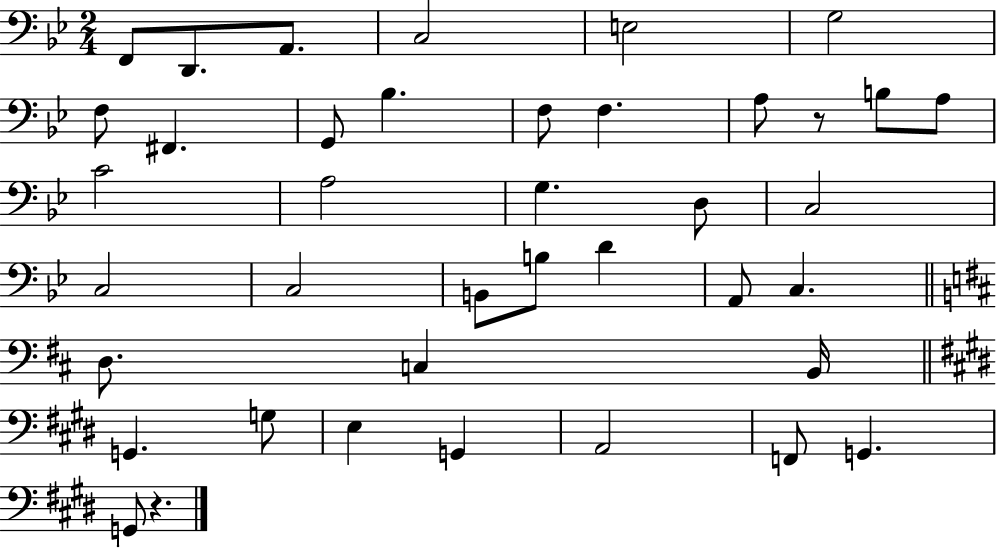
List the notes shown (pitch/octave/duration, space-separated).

F2/e D2/e. A2/e. C3/h E3/h G3/h F3/e F#2/q. G2/e Bb3/q. F3/e F3/q. A3/e R/e B3/e A3/e C4/h A3/h G3/q. D3/e C3/h C3/h C3/h B2/e B3/e D4/q A2/e C3/q. D3/e. C3/q B2/s G2/q. G3/e E3/q G2/q A2/h F2/e G2/q. G2/e R/q.